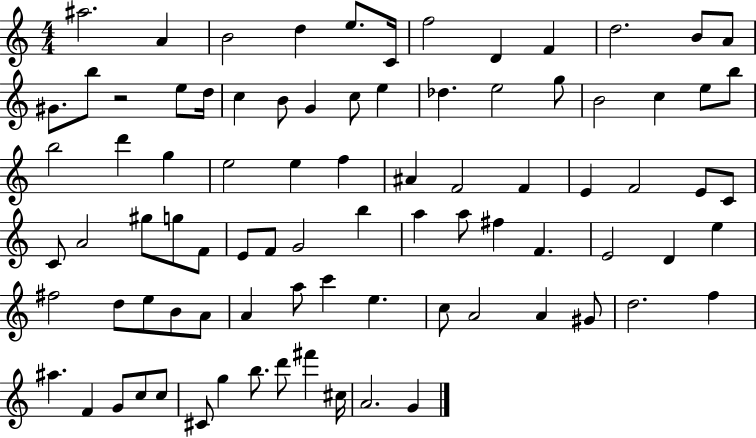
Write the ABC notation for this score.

X:1
T:
M:4/4
L:1/8
K:C
^a6 =A2 | B4 d2 e3/2 C/2 | f4 D2 F2 | d6 B A |
^G3/2 b z4 e d/2 | c2 B G2 c e2 | _d3 e4 g | B4 c2 e b |
b4 d'2 g2 | e4 e2 f2 | ^A2 F4 F2 | E2 F4 E C |
C A4 ^g =g F | E F G4 b2 | a2 a ^f2 =F3 | E4 D2 e2 |
^f4 d e B A | A2 a c'2 e3 | c A4 A2 ^G | d6 f2 |
^a3 F2 G c c | ^C g2 b3/2 d' ^f'2 ^c/2 | A6 G2 |]